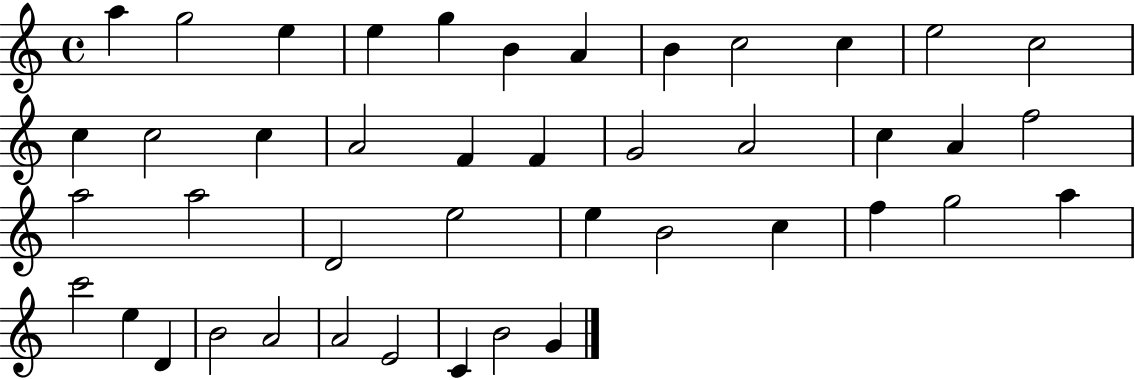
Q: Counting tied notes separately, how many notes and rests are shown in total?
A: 43